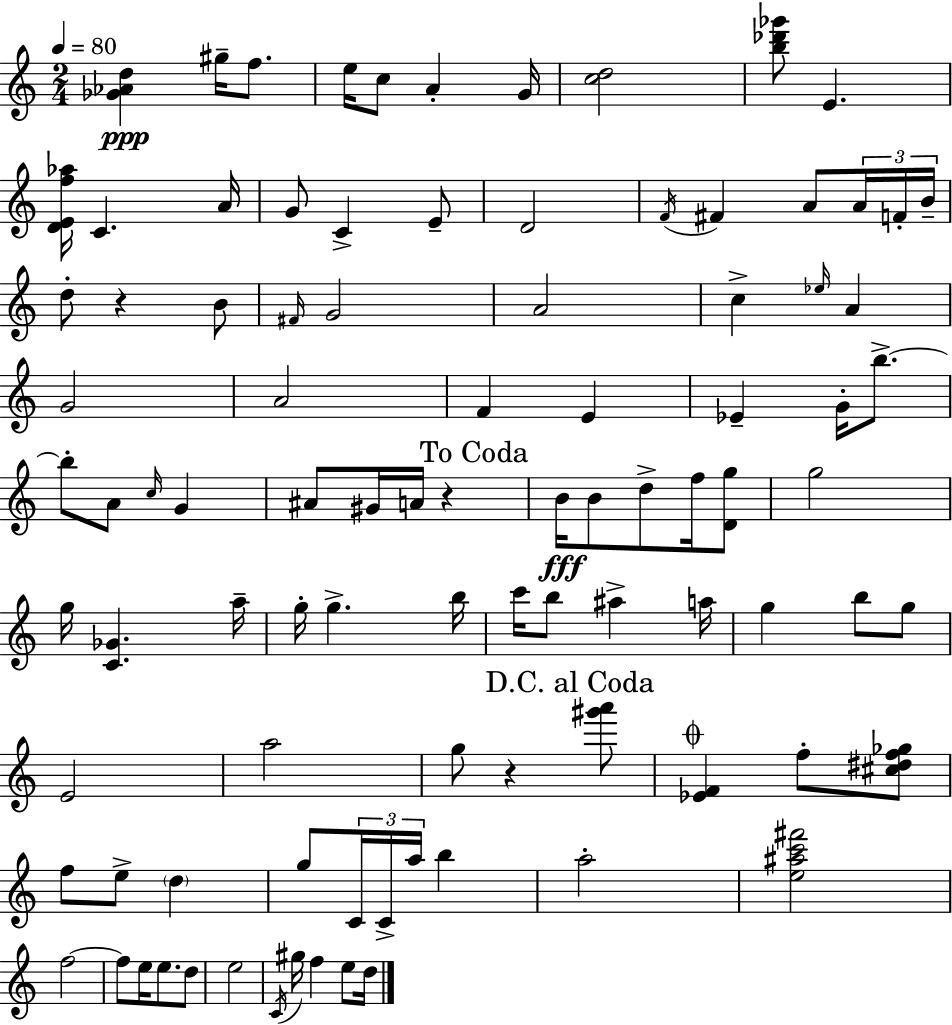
X:1
T:
M:2/4
L:1/8
Q:1/4=80
K:Am
!ppp![_G_Ad]2 !tenuto!^g/2 f3/2 | e/2 c .A2 G/2 | [cd]4 | [b_d'_g'] E3 |
[DEf_a]/2 C3 =A/2 | G !accent!C2 !tenuto!E | D4 | {/F/2} ^F2 A (3A/2 .=F/2 !tenuto!B/2 |
.d z2 B | {^F/2} G4 | A4 | !accent!c2 {_e/2} A2 |
G4 | A4 | F2 E2 | !tenuto!_E2 .G/2 !accent!b3/2- |
.b A {c/2} G2 | ^A ^G/2 =A/2 z2 "^To Coda"| !fff!B/2 B !accent!d f/2 [Dg] | g4 |
g/2 [C_G]3 !tenuto!a/2 | .g/2 !accent!g3 b/2 | c'/2 b !accent!^a2 =a/2 | g2 b g |
E4 | a4 | g z2 [^g'a'] "^D.C. al Coda"| !coda![_EF]2 .f [^c^df_g] |
f !accent!e d2 | g (3C/2 !accent!C/2 a/2 b2 | .a4 | [e^ac'^f']4 |
f4- | f e/2 e3/2 d | e4 | {/C/2} ^g/2 f2 e d/2 |]